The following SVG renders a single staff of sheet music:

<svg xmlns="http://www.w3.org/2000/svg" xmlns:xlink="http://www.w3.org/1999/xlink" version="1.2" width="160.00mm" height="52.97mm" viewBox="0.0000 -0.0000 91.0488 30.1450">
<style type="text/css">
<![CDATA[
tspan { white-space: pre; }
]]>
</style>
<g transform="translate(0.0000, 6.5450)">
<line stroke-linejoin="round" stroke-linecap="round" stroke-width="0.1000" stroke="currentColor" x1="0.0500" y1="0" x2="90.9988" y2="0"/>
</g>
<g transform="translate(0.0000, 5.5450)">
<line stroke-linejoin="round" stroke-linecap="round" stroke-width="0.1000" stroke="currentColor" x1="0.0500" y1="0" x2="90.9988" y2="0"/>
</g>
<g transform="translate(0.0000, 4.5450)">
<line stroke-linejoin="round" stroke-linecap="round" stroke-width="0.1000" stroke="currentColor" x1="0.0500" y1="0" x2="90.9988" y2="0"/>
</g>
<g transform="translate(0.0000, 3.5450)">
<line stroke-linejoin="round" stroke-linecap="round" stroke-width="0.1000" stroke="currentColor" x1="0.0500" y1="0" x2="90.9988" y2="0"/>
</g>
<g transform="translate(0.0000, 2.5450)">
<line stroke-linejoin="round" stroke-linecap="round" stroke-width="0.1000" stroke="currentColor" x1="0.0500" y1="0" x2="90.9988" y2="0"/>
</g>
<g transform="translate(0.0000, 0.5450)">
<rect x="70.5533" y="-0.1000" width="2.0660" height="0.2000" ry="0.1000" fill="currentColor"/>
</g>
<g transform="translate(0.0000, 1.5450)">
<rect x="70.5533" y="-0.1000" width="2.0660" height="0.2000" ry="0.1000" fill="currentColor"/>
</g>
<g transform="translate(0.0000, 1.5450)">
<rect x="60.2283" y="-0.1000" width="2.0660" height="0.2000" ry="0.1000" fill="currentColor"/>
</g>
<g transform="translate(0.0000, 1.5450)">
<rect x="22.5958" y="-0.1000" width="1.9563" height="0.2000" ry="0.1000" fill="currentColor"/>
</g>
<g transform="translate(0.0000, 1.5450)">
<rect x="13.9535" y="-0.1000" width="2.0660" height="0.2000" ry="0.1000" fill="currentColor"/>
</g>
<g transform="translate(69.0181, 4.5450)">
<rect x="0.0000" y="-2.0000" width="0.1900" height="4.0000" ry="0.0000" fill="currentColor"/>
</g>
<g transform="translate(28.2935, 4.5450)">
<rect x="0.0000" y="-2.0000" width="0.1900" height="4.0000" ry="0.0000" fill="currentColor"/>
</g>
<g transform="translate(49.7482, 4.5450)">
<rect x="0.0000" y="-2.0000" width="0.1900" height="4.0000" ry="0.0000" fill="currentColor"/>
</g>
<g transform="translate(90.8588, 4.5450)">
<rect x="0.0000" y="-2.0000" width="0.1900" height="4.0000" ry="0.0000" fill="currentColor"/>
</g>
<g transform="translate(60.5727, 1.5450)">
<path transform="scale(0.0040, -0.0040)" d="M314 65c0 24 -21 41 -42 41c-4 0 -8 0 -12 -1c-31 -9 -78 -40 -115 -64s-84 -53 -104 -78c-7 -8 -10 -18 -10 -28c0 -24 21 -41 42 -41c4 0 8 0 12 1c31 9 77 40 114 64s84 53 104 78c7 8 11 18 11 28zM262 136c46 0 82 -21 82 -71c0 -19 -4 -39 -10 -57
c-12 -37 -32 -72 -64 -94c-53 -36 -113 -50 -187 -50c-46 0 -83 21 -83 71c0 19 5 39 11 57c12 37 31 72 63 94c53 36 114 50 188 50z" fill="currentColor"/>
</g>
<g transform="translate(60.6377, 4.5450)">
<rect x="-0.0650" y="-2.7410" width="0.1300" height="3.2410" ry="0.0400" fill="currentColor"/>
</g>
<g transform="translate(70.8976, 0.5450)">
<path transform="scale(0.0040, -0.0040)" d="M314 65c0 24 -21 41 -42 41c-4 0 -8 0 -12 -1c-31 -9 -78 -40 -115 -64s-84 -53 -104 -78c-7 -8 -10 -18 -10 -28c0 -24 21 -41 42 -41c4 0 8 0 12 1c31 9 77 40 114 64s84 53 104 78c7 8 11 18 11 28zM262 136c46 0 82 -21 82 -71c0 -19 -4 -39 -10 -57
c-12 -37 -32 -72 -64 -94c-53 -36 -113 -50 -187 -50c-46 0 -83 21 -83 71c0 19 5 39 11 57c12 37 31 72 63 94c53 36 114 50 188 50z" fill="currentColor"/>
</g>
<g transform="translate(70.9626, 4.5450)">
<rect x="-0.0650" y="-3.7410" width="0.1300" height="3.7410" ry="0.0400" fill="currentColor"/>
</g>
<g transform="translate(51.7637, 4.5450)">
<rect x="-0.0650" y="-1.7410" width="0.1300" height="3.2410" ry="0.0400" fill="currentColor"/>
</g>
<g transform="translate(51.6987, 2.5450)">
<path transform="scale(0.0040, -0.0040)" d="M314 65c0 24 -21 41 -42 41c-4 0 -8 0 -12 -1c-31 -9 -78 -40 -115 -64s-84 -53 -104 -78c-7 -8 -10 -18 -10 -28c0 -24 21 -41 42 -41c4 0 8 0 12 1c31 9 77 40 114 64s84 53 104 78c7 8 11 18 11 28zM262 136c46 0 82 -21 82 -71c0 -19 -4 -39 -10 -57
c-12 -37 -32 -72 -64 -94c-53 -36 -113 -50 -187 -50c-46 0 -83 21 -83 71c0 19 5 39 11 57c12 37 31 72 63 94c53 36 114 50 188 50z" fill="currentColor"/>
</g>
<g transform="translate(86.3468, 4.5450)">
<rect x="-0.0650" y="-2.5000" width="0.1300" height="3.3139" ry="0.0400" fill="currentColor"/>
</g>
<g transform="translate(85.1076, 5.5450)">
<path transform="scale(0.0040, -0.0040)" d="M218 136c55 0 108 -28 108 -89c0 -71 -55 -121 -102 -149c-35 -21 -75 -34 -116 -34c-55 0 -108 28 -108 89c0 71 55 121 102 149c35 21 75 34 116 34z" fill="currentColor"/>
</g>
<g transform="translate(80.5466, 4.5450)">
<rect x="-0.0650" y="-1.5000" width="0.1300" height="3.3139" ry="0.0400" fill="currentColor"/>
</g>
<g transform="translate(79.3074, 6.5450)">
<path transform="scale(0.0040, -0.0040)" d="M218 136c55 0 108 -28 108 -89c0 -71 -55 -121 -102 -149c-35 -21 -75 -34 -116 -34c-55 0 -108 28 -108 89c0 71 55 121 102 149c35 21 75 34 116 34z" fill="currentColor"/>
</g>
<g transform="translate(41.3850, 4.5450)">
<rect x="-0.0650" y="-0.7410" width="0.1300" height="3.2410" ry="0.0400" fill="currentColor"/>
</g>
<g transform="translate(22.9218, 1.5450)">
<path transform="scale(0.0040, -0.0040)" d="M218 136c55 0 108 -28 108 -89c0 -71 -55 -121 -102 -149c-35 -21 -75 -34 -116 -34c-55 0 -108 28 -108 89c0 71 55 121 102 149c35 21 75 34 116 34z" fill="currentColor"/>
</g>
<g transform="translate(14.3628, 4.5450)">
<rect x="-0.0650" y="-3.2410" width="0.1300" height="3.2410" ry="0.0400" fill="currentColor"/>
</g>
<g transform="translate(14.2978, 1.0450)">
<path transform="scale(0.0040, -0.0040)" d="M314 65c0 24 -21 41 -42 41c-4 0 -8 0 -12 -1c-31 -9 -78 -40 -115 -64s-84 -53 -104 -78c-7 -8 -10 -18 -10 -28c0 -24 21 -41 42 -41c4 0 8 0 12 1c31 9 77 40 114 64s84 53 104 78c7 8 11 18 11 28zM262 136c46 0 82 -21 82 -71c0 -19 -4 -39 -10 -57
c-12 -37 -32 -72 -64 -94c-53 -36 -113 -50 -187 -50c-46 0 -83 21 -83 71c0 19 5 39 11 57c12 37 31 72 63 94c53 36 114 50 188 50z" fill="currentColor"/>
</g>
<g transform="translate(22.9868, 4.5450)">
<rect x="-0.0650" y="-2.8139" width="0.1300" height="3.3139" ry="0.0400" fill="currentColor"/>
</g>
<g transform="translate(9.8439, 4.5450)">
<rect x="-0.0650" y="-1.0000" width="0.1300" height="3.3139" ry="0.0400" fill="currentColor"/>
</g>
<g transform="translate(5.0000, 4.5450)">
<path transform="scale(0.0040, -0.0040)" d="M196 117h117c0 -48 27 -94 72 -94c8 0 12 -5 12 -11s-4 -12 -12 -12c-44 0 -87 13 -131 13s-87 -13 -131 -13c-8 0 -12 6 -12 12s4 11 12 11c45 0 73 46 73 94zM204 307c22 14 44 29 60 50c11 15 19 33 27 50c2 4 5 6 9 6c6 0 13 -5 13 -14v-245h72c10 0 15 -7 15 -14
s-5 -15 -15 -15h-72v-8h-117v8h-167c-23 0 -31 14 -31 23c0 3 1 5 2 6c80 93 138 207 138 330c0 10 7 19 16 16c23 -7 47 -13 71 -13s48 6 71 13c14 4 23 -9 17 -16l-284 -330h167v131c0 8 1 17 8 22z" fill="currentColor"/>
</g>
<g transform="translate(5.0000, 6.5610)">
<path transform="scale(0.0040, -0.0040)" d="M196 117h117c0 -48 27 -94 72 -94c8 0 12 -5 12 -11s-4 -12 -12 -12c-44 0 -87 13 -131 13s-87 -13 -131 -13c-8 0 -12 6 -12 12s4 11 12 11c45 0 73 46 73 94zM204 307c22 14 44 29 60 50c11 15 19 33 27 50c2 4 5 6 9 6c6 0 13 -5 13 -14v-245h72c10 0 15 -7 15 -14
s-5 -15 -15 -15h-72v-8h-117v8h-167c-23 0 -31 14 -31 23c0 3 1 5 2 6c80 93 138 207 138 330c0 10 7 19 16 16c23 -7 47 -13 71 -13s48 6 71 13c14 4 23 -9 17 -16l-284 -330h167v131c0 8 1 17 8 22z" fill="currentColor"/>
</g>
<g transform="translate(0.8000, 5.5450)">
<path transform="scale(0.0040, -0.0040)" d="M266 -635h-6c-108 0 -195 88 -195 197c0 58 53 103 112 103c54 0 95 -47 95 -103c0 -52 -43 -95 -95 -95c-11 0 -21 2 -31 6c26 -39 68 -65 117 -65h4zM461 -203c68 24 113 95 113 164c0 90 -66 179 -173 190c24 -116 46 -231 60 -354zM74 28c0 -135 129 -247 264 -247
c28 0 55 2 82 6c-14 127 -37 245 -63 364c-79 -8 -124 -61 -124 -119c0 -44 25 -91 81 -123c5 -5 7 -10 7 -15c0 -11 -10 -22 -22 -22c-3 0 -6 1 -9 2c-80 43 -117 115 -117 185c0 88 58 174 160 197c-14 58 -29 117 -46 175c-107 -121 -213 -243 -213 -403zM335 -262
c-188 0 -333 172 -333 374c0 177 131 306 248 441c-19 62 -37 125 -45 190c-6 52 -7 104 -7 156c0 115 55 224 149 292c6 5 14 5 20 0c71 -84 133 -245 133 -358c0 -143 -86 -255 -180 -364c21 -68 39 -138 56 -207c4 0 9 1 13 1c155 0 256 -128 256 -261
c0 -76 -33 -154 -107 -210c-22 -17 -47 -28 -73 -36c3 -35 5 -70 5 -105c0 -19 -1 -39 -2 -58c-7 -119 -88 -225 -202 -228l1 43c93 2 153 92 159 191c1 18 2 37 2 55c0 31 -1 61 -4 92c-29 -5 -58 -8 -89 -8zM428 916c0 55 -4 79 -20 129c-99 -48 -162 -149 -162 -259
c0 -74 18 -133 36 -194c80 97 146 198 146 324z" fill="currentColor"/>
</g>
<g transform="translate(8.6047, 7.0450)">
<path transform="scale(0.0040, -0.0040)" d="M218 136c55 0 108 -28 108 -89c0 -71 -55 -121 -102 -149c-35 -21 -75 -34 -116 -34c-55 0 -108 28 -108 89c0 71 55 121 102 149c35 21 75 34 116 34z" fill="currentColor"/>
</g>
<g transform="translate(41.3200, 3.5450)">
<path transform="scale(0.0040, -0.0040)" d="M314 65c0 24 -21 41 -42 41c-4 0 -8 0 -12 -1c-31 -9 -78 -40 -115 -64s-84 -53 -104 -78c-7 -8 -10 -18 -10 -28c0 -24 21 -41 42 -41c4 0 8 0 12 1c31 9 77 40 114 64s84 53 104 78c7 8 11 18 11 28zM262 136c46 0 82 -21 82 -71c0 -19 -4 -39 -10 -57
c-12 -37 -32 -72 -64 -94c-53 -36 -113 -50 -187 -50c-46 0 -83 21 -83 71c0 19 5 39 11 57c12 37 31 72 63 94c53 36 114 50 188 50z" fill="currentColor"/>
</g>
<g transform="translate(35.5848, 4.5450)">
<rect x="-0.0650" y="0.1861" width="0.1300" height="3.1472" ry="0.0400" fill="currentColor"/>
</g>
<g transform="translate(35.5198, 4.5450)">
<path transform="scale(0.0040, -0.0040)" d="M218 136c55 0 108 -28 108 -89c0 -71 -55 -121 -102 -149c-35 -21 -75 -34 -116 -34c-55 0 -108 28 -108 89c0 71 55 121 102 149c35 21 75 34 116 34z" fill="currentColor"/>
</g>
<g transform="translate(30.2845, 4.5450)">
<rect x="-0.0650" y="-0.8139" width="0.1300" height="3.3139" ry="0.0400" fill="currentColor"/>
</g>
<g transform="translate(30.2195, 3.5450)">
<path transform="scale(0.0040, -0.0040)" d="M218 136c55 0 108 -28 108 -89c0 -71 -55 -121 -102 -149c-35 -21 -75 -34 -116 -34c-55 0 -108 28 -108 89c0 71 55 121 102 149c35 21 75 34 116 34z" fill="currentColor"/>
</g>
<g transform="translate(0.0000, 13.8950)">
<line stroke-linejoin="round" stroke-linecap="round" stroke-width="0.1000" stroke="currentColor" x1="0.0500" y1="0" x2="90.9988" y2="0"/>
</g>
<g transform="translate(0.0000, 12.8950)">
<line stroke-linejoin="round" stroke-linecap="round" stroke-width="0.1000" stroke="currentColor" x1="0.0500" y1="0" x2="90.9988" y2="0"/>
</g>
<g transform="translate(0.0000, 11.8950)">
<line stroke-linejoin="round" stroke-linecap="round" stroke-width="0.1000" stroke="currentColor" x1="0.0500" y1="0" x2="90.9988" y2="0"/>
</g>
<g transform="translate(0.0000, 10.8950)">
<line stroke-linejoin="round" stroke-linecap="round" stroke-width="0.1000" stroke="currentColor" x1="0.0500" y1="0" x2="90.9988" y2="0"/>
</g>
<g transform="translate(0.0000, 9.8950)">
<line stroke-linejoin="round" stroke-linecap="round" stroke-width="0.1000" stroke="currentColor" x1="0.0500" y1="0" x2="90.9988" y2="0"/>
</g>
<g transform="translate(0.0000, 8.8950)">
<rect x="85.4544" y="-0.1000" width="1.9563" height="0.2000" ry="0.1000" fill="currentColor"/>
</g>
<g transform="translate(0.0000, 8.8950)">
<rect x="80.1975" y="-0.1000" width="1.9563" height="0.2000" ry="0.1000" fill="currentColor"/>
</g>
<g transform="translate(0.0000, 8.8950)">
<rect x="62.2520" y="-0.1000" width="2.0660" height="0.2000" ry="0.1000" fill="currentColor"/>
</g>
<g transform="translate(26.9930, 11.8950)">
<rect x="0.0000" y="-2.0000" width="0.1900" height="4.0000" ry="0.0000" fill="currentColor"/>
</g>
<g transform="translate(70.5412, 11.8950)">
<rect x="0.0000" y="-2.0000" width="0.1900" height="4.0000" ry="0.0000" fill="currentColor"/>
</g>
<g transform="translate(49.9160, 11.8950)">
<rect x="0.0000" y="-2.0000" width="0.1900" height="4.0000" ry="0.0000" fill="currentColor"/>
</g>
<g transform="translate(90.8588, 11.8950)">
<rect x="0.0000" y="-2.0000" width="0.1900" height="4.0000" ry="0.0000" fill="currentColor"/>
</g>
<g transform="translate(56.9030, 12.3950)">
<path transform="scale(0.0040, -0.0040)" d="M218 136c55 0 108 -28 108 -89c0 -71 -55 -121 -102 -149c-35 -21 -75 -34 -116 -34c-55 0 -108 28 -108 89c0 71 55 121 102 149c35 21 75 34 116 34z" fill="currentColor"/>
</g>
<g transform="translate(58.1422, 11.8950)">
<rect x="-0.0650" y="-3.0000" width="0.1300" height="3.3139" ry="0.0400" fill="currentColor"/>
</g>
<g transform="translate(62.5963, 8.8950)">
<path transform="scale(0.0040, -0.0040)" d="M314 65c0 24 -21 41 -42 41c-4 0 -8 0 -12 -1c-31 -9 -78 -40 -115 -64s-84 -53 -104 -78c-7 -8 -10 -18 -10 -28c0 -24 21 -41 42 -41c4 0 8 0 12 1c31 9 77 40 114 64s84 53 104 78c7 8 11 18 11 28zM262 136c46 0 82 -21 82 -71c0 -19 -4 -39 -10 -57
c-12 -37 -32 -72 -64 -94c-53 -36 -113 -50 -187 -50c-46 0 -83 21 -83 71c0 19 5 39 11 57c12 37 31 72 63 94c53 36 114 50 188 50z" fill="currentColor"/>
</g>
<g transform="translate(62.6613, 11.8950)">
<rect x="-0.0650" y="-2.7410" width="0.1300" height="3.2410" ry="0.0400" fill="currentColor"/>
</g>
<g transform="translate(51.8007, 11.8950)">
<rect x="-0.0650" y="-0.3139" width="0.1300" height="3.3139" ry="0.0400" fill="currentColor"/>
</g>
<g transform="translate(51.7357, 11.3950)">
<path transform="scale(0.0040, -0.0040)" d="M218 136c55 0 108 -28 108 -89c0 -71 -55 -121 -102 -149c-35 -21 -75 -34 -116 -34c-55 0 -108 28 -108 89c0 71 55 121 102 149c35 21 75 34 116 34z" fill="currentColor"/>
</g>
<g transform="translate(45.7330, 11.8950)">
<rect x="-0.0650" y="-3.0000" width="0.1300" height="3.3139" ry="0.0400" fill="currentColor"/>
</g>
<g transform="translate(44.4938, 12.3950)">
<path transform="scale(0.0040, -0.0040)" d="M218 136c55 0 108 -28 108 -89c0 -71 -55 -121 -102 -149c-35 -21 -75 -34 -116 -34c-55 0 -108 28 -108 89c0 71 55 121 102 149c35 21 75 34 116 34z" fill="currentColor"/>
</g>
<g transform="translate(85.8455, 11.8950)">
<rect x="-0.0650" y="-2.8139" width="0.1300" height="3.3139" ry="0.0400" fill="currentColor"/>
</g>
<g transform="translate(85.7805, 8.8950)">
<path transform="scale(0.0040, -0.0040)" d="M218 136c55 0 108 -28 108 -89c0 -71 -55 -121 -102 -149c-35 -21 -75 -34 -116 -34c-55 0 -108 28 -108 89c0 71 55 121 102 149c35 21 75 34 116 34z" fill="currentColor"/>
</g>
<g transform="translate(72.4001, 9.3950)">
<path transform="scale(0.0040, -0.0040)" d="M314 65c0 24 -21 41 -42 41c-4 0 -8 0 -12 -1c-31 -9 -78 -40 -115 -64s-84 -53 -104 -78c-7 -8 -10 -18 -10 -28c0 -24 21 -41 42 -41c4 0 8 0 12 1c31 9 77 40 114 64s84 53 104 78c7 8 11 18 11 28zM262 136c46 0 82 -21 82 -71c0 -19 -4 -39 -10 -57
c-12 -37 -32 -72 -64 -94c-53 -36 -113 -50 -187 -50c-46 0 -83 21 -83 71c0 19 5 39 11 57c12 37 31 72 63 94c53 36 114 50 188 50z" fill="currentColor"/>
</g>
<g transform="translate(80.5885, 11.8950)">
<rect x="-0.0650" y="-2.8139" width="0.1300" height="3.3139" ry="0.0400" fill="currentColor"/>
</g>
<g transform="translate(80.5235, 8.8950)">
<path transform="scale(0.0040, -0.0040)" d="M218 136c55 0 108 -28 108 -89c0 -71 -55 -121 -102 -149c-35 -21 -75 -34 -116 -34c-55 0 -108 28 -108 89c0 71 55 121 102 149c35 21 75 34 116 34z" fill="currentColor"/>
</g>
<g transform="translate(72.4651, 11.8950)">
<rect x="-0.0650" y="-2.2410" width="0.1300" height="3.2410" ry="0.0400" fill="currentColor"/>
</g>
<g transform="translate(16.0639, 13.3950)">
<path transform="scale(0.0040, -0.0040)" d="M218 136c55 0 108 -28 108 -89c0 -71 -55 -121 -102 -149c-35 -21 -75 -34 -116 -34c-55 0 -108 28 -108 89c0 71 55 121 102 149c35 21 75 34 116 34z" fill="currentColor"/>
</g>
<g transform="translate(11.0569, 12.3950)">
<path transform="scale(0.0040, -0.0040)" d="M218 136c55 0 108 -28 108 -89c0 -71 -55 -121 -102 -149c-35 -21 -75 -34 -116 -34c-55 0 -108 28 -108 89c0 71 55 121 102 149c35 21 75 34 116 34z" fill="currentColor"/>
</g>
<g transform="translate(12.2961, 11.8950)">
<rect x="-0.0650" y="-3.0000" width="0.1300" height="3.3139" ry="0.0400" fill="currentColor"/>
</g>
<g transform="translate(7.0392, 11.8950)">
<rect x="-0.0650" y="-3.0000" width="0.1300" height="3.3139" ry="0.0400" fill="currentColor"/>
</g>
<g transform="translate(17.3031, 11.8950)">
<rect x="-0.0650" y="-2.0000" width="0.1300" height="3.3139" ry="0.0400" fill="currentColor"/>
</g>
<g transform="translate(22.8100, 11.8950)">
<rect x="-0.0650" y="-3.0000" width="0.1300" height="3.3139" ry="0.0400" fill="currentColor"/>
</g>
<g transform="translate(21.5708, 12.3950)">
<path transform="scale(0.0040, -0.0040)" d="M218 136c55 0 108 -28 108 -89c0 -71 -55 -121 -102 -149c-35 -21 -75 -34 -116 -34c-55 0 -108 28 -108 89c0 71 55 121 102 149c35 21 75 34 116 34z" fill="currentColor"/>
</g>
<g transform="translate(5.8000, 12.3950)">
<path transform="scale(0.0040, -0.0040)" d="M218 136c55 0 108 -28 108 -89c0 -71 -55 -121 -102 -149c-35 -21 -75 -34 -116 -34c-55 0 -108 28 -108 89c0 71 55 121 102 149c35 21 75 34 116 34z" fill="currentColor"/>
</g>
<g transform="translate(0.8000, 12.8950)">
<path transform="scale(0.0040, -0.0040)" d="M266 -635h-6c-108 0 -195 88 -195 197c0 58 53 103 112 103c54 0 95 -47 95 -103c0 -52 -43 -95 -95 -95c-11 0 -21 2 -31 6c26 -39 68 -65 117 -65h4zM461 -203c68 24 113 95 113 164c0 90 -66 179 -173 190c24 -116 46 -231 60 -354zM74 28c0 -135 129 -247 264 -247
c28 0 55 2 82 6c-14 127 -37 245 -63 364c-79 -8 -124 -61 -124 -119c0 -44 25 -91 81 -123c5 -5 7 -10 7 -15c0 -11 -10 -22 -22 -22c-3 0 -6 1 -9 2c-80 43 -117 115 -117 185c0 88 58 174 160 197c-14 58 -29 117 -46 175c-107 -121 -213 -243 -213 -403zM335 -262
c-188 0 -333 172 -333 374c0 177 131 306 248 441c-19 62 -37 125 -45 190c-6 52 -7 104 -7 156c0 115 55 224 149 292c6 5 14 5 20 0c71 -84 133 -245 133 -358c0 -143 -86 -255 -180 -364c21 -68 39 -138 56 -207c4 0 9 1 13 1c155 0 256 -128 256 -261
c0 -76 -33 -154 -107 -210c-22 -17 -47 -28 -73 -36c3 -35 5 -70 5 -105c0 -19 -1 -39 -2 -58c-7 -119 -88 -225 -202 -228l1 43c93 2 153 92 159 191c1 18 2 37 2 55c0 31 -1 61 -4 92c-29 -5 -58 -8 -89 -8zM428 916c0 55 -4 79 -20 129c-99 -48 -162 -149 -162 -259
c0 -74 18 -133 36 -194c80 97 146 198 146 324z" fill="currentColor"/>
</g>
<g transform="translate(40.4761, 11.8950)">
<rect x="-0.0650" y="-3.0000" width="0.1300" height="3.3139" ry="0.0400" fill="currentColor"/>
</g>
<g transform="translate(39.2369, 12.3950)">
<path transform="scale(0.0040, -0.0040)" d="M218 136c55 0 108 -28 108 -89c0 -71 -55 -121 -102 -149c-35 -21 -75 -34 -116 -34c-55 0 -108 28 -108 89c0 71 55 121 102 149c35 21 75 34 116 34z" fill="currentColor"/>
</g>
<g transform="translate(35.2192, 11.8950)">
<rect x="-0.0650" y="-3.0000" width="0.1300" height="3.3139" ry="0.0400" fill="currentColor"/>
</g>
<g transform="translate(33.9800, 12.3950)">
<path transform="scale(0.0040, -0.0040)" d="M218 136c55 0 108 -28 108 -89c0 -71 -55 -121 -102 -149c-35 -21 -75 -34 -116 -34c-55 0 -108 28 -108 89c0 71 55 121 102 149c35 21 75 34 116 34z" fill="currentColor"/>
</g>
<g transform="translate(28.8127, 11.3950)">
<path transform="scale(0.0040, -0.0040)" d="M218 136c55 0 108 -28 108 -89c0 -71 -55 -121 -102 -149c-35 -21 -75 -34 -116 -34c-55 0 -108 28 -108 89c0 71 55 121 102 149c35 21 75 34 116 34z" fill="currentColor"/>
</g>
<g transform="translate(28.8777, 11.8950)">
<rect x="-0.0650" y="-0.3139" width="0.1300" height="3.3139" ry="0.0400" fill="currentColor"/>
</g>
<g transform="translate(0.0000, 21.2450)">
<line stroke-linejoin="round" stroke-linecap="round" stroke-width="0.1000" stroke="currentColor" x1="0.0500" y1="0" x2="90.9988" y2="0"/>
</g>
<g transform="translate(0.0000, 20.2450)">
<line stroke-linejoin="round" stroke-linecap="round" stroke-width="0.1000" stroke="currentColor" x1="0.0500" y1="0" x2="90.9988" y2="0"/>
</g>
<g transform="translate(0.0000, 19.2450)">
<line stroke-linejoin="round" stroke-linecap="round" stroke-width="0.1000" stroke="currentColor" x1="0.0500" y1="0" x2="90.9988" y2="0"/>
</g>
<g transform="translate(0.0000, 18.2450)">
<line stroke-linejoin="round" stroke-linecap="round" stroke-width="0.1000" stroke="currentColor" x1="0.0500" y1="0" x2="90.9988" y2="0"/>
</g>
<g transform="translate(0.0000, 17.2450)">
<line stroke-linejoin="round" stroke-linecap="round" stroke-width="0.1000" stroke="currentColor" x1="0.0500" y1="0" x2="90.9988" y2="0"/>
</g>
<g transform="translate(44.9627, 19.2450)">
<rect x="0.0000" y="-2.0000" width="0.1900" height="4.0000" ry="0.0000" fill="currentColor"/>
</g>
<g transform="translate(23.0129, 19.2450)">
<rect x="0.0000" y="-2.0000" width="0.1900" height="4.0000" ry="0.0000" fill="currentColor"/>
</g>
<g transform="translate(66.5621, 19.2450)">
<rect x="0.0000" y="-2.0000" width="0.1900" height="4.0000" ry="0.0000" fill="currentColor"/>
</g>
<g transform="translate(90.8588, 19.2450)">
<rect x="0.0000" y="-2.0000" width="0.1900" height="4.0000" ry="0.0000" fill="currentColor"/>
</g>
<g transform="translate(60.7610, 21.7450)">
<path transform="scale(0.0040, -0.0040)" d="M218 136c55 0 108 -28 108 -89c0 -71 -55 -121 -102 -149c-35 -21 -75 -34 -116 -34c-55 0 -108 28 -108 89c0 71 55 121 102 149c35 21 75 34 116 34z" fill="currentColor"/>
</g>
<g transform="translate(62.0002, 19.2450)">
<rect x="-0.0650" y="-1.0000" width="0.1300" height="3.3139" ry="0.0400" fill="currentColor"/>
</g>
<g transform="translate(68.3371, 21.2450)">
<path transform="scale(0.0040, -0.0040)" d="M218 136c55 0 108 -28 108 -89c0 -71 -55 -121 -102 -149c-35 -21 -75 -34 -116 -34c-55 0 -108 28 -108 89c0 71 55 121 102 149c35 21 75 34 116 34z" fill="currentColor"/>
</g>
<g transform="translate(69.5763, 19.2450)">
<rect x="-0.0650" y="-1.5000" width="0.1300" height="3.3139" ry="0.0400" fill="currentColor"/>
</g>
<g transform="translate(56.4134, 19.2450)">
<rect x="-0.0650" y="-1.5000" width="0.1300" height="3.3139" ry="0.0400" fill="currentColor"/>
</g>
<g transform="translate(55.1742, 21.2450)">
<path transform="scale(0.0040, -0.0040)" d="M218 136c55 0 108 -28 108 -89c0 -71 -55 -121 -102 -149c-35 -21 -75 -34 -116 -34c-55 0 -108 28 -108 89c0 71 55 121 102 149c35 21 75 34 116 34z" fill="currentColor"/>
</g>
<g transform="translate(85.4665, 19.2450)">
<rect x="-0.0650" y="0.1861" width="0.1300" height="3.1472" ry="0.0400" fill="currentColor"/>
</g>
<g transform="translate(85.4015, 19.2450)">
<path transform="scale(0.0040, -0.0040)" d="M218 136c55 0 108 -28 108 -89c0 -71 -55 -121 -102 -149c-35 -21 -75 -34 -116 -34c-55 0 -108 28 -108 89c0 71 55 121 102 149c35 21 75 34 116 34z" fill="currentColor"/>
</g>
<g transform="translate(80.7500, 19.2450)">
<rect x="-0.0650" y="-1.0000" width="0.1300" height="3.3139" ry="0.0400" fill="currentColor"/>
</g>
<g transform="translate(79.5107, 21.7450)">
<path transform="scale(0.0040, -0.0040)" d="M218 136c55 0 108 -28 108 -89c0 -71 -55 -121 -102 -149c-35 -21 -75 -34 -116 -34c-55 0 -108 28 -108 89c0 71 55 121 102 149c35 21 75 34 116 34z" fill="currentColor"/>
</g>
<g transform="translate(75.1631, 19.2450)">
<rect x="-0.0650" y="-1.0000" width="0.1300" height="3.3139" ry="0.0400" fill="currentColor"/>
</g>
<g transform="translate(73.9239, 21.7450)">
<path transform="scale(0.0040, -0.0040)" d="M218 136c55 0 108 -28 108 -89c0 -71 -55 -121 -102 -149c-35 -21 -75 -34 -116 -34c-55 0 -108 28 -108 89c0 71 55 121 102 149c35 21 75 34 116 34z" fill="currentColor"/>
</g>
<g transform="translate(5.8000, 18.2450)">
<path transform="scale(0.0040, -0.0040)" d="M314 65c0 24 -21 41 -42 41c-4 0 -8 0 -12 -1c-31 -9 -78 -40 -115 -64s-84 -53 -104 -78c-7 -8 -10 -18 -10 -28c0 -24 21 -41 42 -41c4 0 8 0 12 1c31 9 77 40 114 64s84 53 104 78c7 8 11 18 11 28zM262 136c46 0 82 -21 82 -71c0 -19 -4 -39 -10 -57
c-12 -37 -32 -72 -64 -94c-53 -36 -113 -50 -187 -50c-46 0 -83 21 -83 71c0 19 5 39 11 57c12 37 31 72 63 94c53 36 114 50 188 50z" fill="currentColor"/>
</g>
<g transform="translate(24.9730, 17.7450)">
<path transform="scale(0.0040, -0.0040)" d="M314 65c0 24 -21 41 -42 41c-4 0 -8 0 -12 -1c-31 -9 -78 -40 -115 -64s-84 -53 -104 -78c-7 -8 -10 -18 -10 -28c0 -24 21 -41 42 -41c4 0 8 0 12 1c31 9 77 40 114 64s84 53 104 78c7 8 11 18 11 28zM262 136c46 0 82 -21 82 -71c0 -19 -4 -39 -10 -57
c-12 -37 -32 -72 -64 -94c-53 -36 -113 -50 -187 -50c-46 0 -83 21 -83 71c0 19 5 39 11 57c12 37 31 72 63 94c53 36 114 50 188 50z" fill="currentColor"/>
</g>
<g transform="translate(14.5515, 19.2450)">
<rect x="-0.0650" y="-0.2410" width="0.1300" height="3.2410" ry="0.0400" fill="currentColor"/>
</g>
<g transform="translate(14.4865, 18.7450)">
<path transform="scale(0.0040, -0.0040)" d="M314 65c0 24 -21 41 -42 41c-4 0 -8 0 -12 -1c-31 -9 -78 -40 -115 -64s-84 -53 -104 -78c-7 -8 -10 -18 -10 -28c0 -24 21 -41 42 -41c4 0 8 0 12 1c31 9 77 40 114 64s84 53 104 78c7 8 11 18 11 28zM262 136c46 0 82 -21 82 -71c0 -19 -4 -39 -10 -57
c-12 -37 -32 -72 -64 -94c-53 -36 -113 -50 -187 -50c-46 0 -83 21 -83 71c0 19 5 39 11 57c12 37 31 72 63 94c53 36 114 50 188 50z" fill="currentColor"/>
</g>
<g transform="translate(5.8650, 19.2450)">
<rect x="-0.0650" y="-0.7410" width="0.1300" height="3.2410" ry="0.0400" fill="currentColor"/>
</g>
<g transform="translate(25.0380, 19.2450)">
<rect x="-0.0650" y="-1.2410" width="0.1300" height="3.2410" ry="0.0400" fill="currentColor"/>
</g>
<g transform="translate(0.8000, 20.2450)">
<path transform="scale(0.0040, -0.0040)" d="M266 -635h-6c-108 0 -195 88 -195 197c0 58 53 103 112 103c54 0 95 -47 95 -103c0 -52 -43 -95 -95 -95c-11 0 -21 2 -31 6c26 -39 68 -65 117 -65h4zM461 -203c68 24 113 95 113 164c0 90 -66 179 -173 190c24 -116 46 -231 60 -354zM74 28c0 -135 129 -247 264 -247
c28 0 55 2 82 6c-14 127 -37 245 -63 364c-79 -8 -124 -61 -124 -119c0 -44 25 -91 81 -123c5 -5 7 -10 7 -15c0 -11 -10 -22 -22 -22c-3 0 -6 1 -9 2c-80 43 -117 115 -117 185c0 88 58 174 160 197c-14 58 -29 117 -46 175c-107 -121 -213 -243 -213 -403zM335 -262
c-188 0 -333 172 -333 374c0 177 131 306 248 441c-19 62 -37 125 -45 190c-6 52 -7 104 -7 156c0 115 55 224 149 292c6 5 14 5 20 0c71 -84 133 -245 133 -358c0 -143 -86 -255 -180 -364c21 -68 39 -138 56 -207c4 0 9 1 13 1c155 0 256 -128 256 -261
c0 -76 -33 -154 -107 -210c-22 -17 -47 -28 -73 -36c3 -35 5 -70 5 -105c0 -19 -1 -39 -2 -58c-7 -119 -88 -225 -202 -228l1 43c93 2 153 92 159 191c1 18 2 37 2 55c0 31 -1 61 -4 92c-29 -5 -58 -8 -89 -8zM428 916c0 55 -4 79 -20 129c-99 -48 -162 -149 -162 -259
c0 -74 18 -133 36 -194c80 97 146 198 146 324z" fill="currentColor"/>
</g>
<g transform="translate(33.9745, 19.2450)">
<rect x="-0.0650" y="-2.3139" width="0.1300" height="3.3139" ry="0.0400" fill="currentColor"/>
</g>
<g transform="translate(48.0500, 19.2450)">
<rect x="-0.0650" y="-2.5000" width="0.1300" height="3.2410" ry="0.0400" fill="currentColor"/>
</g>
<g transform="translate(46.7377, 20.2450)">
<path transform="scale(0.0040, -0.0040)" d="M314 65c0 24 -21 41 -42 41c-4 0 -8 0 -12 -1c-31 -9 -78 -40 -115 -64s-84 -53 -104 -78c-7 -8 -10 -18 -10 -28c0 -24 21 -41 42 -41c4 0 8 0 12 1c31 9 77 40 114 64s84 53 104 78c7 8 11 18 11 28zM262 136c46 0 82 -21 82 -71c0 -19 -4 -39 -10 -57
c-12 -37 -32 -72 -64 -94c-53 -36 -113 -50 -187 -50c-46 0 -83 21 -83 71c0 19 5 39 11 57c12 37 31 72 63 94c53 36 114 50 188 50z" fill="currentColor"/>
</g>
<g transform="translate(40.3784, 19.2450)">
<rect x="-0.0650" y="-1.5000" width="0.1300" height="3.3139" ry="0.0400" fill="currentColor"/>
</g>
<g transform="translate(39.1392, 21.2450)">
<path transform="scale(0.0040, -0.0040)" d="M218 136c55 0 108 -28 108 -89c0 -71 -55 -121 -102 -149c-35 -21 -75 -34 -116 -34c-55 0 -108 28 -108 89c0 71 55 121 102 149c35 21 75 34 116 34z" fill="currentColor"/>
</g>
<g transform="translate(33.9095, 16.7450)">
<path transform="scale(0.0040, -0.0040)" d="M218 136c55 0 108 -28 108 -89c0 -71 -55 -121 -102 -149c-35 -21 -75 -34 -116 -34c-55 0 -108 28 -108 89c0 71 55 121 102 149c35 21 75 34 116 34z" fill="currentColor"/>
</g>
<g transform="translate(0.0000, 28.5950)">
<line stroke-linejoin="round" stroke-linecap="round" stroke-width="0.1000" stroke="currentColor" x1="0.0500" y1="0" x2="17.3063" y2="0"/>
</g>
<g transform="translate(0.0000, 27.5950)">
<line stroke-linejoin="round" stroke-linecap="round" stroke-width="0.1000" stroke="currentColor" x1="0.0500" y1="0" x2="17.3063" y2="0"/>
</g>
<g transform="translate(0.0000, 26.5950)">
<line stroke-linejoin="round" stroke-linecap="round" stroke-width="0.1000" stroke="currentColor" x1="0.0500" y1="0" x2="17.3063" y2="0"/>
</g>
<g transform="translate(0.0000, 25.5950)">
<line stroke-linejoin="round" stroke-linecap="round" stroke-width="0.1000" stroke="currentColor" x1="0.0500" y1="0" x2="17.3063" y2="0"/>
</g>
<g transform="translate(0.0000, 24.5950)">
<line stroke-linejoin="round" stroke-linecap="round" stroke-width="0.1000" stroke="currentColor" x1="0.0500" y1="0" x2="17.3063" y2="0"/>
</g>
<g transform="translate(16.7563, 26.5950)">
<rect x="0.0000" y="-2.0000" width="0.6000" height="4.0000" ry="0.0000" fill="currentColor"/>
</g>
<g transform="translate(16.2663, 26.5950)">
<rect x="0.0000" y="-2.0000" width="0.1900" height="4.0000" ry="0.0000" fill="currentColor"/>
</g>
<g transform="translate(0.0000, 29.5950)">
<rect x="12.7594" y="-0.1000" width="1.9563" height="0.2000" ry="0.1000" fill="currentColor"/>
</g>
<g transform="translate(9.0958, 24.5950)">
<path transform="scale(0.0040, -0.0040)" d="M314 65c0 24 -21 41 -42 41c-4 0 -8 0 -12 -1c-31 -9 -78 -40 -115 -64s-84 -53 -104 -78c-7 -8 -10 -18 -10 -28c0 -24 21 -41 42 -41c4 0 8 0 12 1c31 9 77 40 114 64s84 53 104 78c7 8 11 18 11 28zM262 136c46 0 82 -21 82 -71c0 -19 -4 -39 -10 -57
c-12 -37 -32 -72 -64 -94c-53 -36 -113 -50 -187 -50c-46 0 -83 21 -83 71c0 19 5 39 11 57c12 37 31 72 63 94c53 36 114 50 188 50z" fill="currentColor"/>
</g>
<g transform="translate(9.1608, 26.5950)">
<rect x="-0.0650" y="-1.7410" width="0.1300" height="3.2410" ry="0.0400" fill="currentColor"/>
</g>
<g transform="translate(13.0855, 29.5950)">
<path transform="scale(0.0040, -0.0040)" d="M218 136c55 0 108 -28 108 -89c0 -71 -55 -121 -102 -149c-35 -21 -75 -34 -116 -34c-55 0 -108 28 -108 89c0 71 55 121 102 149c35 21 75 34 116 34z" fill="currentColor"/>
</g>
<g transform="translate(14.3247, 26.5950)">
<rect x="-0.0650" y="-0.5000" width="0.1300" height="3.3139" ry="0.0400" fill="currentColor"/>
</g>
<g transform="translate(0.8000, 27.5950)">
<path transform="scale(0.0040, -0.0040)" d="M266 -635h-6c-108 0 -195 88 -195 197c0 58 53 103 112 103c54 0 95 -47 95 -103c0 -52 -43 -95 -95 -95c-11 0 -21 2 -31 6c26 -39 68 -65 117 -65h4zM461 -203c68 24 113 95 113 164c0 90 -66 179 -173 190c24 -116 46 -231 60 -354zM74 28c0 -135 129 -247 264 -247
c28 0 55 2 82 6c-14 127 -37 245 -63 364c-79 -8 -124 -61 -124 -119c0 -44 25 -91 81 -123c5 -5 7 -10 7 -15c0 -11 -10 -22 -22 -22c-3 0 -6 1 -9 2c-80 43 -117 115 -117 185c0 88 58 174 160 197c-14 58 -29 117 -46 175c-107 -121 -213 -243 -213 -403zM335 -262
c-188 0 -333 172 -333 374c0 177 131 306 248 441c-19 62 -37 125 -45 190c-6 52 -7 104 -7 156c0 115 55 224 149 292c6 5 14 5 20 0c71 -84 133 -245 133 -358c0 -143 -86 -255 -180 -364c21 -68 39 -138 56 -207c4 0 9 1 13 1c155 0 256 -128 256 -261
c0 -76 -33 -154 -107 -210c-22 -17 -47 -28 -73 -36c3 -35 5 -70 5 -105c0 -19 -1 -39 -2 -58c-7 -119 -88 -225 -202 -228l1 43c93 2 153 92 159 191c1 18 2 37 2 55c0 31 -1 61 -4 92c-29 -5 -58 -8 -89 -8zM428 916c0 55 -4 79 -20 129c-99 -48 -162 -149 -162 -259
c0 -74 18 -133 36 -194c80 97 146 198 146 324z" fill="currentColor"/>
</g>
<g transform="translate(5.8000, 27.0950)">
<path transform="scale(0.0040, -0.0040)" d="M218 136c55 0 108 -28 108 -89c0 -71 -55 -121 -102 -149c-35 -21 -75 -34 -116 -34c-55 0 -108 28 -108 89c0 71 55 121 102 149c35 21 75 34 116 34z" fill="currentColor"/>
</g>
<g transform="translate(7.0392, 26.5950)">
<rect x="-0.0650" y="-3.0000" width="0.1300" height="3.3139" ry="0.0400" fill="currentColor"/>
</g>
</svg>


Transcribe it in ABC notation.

X:1
T:
M:4/4
L:1/8
K:C
D2 b4 a2 | d2 B2 d4 | f4 a4 | c'4 E2 G2 |
A2 A2 F2 A2 | c2 A2 A2 A2 | c2 A2 a4 | g4 a2 a2 |
d4 c4 | e4 g2 E2 | G4 E2 D2 | E2 D2 D2 B2 |
A2 f4 C2 |]